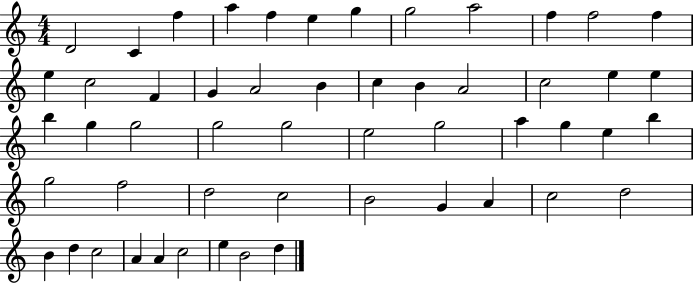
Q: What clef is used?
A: treble